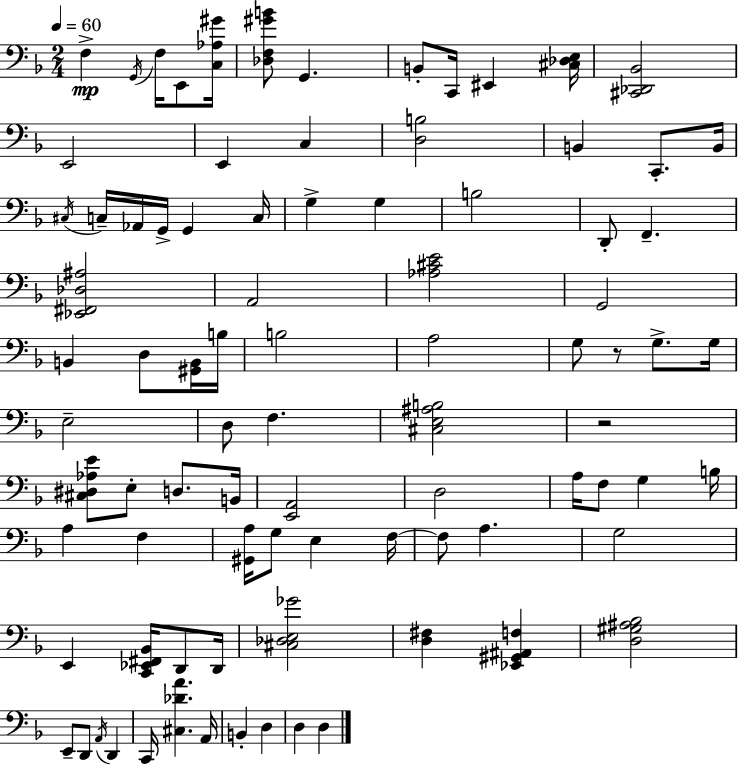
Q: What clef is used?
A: bass